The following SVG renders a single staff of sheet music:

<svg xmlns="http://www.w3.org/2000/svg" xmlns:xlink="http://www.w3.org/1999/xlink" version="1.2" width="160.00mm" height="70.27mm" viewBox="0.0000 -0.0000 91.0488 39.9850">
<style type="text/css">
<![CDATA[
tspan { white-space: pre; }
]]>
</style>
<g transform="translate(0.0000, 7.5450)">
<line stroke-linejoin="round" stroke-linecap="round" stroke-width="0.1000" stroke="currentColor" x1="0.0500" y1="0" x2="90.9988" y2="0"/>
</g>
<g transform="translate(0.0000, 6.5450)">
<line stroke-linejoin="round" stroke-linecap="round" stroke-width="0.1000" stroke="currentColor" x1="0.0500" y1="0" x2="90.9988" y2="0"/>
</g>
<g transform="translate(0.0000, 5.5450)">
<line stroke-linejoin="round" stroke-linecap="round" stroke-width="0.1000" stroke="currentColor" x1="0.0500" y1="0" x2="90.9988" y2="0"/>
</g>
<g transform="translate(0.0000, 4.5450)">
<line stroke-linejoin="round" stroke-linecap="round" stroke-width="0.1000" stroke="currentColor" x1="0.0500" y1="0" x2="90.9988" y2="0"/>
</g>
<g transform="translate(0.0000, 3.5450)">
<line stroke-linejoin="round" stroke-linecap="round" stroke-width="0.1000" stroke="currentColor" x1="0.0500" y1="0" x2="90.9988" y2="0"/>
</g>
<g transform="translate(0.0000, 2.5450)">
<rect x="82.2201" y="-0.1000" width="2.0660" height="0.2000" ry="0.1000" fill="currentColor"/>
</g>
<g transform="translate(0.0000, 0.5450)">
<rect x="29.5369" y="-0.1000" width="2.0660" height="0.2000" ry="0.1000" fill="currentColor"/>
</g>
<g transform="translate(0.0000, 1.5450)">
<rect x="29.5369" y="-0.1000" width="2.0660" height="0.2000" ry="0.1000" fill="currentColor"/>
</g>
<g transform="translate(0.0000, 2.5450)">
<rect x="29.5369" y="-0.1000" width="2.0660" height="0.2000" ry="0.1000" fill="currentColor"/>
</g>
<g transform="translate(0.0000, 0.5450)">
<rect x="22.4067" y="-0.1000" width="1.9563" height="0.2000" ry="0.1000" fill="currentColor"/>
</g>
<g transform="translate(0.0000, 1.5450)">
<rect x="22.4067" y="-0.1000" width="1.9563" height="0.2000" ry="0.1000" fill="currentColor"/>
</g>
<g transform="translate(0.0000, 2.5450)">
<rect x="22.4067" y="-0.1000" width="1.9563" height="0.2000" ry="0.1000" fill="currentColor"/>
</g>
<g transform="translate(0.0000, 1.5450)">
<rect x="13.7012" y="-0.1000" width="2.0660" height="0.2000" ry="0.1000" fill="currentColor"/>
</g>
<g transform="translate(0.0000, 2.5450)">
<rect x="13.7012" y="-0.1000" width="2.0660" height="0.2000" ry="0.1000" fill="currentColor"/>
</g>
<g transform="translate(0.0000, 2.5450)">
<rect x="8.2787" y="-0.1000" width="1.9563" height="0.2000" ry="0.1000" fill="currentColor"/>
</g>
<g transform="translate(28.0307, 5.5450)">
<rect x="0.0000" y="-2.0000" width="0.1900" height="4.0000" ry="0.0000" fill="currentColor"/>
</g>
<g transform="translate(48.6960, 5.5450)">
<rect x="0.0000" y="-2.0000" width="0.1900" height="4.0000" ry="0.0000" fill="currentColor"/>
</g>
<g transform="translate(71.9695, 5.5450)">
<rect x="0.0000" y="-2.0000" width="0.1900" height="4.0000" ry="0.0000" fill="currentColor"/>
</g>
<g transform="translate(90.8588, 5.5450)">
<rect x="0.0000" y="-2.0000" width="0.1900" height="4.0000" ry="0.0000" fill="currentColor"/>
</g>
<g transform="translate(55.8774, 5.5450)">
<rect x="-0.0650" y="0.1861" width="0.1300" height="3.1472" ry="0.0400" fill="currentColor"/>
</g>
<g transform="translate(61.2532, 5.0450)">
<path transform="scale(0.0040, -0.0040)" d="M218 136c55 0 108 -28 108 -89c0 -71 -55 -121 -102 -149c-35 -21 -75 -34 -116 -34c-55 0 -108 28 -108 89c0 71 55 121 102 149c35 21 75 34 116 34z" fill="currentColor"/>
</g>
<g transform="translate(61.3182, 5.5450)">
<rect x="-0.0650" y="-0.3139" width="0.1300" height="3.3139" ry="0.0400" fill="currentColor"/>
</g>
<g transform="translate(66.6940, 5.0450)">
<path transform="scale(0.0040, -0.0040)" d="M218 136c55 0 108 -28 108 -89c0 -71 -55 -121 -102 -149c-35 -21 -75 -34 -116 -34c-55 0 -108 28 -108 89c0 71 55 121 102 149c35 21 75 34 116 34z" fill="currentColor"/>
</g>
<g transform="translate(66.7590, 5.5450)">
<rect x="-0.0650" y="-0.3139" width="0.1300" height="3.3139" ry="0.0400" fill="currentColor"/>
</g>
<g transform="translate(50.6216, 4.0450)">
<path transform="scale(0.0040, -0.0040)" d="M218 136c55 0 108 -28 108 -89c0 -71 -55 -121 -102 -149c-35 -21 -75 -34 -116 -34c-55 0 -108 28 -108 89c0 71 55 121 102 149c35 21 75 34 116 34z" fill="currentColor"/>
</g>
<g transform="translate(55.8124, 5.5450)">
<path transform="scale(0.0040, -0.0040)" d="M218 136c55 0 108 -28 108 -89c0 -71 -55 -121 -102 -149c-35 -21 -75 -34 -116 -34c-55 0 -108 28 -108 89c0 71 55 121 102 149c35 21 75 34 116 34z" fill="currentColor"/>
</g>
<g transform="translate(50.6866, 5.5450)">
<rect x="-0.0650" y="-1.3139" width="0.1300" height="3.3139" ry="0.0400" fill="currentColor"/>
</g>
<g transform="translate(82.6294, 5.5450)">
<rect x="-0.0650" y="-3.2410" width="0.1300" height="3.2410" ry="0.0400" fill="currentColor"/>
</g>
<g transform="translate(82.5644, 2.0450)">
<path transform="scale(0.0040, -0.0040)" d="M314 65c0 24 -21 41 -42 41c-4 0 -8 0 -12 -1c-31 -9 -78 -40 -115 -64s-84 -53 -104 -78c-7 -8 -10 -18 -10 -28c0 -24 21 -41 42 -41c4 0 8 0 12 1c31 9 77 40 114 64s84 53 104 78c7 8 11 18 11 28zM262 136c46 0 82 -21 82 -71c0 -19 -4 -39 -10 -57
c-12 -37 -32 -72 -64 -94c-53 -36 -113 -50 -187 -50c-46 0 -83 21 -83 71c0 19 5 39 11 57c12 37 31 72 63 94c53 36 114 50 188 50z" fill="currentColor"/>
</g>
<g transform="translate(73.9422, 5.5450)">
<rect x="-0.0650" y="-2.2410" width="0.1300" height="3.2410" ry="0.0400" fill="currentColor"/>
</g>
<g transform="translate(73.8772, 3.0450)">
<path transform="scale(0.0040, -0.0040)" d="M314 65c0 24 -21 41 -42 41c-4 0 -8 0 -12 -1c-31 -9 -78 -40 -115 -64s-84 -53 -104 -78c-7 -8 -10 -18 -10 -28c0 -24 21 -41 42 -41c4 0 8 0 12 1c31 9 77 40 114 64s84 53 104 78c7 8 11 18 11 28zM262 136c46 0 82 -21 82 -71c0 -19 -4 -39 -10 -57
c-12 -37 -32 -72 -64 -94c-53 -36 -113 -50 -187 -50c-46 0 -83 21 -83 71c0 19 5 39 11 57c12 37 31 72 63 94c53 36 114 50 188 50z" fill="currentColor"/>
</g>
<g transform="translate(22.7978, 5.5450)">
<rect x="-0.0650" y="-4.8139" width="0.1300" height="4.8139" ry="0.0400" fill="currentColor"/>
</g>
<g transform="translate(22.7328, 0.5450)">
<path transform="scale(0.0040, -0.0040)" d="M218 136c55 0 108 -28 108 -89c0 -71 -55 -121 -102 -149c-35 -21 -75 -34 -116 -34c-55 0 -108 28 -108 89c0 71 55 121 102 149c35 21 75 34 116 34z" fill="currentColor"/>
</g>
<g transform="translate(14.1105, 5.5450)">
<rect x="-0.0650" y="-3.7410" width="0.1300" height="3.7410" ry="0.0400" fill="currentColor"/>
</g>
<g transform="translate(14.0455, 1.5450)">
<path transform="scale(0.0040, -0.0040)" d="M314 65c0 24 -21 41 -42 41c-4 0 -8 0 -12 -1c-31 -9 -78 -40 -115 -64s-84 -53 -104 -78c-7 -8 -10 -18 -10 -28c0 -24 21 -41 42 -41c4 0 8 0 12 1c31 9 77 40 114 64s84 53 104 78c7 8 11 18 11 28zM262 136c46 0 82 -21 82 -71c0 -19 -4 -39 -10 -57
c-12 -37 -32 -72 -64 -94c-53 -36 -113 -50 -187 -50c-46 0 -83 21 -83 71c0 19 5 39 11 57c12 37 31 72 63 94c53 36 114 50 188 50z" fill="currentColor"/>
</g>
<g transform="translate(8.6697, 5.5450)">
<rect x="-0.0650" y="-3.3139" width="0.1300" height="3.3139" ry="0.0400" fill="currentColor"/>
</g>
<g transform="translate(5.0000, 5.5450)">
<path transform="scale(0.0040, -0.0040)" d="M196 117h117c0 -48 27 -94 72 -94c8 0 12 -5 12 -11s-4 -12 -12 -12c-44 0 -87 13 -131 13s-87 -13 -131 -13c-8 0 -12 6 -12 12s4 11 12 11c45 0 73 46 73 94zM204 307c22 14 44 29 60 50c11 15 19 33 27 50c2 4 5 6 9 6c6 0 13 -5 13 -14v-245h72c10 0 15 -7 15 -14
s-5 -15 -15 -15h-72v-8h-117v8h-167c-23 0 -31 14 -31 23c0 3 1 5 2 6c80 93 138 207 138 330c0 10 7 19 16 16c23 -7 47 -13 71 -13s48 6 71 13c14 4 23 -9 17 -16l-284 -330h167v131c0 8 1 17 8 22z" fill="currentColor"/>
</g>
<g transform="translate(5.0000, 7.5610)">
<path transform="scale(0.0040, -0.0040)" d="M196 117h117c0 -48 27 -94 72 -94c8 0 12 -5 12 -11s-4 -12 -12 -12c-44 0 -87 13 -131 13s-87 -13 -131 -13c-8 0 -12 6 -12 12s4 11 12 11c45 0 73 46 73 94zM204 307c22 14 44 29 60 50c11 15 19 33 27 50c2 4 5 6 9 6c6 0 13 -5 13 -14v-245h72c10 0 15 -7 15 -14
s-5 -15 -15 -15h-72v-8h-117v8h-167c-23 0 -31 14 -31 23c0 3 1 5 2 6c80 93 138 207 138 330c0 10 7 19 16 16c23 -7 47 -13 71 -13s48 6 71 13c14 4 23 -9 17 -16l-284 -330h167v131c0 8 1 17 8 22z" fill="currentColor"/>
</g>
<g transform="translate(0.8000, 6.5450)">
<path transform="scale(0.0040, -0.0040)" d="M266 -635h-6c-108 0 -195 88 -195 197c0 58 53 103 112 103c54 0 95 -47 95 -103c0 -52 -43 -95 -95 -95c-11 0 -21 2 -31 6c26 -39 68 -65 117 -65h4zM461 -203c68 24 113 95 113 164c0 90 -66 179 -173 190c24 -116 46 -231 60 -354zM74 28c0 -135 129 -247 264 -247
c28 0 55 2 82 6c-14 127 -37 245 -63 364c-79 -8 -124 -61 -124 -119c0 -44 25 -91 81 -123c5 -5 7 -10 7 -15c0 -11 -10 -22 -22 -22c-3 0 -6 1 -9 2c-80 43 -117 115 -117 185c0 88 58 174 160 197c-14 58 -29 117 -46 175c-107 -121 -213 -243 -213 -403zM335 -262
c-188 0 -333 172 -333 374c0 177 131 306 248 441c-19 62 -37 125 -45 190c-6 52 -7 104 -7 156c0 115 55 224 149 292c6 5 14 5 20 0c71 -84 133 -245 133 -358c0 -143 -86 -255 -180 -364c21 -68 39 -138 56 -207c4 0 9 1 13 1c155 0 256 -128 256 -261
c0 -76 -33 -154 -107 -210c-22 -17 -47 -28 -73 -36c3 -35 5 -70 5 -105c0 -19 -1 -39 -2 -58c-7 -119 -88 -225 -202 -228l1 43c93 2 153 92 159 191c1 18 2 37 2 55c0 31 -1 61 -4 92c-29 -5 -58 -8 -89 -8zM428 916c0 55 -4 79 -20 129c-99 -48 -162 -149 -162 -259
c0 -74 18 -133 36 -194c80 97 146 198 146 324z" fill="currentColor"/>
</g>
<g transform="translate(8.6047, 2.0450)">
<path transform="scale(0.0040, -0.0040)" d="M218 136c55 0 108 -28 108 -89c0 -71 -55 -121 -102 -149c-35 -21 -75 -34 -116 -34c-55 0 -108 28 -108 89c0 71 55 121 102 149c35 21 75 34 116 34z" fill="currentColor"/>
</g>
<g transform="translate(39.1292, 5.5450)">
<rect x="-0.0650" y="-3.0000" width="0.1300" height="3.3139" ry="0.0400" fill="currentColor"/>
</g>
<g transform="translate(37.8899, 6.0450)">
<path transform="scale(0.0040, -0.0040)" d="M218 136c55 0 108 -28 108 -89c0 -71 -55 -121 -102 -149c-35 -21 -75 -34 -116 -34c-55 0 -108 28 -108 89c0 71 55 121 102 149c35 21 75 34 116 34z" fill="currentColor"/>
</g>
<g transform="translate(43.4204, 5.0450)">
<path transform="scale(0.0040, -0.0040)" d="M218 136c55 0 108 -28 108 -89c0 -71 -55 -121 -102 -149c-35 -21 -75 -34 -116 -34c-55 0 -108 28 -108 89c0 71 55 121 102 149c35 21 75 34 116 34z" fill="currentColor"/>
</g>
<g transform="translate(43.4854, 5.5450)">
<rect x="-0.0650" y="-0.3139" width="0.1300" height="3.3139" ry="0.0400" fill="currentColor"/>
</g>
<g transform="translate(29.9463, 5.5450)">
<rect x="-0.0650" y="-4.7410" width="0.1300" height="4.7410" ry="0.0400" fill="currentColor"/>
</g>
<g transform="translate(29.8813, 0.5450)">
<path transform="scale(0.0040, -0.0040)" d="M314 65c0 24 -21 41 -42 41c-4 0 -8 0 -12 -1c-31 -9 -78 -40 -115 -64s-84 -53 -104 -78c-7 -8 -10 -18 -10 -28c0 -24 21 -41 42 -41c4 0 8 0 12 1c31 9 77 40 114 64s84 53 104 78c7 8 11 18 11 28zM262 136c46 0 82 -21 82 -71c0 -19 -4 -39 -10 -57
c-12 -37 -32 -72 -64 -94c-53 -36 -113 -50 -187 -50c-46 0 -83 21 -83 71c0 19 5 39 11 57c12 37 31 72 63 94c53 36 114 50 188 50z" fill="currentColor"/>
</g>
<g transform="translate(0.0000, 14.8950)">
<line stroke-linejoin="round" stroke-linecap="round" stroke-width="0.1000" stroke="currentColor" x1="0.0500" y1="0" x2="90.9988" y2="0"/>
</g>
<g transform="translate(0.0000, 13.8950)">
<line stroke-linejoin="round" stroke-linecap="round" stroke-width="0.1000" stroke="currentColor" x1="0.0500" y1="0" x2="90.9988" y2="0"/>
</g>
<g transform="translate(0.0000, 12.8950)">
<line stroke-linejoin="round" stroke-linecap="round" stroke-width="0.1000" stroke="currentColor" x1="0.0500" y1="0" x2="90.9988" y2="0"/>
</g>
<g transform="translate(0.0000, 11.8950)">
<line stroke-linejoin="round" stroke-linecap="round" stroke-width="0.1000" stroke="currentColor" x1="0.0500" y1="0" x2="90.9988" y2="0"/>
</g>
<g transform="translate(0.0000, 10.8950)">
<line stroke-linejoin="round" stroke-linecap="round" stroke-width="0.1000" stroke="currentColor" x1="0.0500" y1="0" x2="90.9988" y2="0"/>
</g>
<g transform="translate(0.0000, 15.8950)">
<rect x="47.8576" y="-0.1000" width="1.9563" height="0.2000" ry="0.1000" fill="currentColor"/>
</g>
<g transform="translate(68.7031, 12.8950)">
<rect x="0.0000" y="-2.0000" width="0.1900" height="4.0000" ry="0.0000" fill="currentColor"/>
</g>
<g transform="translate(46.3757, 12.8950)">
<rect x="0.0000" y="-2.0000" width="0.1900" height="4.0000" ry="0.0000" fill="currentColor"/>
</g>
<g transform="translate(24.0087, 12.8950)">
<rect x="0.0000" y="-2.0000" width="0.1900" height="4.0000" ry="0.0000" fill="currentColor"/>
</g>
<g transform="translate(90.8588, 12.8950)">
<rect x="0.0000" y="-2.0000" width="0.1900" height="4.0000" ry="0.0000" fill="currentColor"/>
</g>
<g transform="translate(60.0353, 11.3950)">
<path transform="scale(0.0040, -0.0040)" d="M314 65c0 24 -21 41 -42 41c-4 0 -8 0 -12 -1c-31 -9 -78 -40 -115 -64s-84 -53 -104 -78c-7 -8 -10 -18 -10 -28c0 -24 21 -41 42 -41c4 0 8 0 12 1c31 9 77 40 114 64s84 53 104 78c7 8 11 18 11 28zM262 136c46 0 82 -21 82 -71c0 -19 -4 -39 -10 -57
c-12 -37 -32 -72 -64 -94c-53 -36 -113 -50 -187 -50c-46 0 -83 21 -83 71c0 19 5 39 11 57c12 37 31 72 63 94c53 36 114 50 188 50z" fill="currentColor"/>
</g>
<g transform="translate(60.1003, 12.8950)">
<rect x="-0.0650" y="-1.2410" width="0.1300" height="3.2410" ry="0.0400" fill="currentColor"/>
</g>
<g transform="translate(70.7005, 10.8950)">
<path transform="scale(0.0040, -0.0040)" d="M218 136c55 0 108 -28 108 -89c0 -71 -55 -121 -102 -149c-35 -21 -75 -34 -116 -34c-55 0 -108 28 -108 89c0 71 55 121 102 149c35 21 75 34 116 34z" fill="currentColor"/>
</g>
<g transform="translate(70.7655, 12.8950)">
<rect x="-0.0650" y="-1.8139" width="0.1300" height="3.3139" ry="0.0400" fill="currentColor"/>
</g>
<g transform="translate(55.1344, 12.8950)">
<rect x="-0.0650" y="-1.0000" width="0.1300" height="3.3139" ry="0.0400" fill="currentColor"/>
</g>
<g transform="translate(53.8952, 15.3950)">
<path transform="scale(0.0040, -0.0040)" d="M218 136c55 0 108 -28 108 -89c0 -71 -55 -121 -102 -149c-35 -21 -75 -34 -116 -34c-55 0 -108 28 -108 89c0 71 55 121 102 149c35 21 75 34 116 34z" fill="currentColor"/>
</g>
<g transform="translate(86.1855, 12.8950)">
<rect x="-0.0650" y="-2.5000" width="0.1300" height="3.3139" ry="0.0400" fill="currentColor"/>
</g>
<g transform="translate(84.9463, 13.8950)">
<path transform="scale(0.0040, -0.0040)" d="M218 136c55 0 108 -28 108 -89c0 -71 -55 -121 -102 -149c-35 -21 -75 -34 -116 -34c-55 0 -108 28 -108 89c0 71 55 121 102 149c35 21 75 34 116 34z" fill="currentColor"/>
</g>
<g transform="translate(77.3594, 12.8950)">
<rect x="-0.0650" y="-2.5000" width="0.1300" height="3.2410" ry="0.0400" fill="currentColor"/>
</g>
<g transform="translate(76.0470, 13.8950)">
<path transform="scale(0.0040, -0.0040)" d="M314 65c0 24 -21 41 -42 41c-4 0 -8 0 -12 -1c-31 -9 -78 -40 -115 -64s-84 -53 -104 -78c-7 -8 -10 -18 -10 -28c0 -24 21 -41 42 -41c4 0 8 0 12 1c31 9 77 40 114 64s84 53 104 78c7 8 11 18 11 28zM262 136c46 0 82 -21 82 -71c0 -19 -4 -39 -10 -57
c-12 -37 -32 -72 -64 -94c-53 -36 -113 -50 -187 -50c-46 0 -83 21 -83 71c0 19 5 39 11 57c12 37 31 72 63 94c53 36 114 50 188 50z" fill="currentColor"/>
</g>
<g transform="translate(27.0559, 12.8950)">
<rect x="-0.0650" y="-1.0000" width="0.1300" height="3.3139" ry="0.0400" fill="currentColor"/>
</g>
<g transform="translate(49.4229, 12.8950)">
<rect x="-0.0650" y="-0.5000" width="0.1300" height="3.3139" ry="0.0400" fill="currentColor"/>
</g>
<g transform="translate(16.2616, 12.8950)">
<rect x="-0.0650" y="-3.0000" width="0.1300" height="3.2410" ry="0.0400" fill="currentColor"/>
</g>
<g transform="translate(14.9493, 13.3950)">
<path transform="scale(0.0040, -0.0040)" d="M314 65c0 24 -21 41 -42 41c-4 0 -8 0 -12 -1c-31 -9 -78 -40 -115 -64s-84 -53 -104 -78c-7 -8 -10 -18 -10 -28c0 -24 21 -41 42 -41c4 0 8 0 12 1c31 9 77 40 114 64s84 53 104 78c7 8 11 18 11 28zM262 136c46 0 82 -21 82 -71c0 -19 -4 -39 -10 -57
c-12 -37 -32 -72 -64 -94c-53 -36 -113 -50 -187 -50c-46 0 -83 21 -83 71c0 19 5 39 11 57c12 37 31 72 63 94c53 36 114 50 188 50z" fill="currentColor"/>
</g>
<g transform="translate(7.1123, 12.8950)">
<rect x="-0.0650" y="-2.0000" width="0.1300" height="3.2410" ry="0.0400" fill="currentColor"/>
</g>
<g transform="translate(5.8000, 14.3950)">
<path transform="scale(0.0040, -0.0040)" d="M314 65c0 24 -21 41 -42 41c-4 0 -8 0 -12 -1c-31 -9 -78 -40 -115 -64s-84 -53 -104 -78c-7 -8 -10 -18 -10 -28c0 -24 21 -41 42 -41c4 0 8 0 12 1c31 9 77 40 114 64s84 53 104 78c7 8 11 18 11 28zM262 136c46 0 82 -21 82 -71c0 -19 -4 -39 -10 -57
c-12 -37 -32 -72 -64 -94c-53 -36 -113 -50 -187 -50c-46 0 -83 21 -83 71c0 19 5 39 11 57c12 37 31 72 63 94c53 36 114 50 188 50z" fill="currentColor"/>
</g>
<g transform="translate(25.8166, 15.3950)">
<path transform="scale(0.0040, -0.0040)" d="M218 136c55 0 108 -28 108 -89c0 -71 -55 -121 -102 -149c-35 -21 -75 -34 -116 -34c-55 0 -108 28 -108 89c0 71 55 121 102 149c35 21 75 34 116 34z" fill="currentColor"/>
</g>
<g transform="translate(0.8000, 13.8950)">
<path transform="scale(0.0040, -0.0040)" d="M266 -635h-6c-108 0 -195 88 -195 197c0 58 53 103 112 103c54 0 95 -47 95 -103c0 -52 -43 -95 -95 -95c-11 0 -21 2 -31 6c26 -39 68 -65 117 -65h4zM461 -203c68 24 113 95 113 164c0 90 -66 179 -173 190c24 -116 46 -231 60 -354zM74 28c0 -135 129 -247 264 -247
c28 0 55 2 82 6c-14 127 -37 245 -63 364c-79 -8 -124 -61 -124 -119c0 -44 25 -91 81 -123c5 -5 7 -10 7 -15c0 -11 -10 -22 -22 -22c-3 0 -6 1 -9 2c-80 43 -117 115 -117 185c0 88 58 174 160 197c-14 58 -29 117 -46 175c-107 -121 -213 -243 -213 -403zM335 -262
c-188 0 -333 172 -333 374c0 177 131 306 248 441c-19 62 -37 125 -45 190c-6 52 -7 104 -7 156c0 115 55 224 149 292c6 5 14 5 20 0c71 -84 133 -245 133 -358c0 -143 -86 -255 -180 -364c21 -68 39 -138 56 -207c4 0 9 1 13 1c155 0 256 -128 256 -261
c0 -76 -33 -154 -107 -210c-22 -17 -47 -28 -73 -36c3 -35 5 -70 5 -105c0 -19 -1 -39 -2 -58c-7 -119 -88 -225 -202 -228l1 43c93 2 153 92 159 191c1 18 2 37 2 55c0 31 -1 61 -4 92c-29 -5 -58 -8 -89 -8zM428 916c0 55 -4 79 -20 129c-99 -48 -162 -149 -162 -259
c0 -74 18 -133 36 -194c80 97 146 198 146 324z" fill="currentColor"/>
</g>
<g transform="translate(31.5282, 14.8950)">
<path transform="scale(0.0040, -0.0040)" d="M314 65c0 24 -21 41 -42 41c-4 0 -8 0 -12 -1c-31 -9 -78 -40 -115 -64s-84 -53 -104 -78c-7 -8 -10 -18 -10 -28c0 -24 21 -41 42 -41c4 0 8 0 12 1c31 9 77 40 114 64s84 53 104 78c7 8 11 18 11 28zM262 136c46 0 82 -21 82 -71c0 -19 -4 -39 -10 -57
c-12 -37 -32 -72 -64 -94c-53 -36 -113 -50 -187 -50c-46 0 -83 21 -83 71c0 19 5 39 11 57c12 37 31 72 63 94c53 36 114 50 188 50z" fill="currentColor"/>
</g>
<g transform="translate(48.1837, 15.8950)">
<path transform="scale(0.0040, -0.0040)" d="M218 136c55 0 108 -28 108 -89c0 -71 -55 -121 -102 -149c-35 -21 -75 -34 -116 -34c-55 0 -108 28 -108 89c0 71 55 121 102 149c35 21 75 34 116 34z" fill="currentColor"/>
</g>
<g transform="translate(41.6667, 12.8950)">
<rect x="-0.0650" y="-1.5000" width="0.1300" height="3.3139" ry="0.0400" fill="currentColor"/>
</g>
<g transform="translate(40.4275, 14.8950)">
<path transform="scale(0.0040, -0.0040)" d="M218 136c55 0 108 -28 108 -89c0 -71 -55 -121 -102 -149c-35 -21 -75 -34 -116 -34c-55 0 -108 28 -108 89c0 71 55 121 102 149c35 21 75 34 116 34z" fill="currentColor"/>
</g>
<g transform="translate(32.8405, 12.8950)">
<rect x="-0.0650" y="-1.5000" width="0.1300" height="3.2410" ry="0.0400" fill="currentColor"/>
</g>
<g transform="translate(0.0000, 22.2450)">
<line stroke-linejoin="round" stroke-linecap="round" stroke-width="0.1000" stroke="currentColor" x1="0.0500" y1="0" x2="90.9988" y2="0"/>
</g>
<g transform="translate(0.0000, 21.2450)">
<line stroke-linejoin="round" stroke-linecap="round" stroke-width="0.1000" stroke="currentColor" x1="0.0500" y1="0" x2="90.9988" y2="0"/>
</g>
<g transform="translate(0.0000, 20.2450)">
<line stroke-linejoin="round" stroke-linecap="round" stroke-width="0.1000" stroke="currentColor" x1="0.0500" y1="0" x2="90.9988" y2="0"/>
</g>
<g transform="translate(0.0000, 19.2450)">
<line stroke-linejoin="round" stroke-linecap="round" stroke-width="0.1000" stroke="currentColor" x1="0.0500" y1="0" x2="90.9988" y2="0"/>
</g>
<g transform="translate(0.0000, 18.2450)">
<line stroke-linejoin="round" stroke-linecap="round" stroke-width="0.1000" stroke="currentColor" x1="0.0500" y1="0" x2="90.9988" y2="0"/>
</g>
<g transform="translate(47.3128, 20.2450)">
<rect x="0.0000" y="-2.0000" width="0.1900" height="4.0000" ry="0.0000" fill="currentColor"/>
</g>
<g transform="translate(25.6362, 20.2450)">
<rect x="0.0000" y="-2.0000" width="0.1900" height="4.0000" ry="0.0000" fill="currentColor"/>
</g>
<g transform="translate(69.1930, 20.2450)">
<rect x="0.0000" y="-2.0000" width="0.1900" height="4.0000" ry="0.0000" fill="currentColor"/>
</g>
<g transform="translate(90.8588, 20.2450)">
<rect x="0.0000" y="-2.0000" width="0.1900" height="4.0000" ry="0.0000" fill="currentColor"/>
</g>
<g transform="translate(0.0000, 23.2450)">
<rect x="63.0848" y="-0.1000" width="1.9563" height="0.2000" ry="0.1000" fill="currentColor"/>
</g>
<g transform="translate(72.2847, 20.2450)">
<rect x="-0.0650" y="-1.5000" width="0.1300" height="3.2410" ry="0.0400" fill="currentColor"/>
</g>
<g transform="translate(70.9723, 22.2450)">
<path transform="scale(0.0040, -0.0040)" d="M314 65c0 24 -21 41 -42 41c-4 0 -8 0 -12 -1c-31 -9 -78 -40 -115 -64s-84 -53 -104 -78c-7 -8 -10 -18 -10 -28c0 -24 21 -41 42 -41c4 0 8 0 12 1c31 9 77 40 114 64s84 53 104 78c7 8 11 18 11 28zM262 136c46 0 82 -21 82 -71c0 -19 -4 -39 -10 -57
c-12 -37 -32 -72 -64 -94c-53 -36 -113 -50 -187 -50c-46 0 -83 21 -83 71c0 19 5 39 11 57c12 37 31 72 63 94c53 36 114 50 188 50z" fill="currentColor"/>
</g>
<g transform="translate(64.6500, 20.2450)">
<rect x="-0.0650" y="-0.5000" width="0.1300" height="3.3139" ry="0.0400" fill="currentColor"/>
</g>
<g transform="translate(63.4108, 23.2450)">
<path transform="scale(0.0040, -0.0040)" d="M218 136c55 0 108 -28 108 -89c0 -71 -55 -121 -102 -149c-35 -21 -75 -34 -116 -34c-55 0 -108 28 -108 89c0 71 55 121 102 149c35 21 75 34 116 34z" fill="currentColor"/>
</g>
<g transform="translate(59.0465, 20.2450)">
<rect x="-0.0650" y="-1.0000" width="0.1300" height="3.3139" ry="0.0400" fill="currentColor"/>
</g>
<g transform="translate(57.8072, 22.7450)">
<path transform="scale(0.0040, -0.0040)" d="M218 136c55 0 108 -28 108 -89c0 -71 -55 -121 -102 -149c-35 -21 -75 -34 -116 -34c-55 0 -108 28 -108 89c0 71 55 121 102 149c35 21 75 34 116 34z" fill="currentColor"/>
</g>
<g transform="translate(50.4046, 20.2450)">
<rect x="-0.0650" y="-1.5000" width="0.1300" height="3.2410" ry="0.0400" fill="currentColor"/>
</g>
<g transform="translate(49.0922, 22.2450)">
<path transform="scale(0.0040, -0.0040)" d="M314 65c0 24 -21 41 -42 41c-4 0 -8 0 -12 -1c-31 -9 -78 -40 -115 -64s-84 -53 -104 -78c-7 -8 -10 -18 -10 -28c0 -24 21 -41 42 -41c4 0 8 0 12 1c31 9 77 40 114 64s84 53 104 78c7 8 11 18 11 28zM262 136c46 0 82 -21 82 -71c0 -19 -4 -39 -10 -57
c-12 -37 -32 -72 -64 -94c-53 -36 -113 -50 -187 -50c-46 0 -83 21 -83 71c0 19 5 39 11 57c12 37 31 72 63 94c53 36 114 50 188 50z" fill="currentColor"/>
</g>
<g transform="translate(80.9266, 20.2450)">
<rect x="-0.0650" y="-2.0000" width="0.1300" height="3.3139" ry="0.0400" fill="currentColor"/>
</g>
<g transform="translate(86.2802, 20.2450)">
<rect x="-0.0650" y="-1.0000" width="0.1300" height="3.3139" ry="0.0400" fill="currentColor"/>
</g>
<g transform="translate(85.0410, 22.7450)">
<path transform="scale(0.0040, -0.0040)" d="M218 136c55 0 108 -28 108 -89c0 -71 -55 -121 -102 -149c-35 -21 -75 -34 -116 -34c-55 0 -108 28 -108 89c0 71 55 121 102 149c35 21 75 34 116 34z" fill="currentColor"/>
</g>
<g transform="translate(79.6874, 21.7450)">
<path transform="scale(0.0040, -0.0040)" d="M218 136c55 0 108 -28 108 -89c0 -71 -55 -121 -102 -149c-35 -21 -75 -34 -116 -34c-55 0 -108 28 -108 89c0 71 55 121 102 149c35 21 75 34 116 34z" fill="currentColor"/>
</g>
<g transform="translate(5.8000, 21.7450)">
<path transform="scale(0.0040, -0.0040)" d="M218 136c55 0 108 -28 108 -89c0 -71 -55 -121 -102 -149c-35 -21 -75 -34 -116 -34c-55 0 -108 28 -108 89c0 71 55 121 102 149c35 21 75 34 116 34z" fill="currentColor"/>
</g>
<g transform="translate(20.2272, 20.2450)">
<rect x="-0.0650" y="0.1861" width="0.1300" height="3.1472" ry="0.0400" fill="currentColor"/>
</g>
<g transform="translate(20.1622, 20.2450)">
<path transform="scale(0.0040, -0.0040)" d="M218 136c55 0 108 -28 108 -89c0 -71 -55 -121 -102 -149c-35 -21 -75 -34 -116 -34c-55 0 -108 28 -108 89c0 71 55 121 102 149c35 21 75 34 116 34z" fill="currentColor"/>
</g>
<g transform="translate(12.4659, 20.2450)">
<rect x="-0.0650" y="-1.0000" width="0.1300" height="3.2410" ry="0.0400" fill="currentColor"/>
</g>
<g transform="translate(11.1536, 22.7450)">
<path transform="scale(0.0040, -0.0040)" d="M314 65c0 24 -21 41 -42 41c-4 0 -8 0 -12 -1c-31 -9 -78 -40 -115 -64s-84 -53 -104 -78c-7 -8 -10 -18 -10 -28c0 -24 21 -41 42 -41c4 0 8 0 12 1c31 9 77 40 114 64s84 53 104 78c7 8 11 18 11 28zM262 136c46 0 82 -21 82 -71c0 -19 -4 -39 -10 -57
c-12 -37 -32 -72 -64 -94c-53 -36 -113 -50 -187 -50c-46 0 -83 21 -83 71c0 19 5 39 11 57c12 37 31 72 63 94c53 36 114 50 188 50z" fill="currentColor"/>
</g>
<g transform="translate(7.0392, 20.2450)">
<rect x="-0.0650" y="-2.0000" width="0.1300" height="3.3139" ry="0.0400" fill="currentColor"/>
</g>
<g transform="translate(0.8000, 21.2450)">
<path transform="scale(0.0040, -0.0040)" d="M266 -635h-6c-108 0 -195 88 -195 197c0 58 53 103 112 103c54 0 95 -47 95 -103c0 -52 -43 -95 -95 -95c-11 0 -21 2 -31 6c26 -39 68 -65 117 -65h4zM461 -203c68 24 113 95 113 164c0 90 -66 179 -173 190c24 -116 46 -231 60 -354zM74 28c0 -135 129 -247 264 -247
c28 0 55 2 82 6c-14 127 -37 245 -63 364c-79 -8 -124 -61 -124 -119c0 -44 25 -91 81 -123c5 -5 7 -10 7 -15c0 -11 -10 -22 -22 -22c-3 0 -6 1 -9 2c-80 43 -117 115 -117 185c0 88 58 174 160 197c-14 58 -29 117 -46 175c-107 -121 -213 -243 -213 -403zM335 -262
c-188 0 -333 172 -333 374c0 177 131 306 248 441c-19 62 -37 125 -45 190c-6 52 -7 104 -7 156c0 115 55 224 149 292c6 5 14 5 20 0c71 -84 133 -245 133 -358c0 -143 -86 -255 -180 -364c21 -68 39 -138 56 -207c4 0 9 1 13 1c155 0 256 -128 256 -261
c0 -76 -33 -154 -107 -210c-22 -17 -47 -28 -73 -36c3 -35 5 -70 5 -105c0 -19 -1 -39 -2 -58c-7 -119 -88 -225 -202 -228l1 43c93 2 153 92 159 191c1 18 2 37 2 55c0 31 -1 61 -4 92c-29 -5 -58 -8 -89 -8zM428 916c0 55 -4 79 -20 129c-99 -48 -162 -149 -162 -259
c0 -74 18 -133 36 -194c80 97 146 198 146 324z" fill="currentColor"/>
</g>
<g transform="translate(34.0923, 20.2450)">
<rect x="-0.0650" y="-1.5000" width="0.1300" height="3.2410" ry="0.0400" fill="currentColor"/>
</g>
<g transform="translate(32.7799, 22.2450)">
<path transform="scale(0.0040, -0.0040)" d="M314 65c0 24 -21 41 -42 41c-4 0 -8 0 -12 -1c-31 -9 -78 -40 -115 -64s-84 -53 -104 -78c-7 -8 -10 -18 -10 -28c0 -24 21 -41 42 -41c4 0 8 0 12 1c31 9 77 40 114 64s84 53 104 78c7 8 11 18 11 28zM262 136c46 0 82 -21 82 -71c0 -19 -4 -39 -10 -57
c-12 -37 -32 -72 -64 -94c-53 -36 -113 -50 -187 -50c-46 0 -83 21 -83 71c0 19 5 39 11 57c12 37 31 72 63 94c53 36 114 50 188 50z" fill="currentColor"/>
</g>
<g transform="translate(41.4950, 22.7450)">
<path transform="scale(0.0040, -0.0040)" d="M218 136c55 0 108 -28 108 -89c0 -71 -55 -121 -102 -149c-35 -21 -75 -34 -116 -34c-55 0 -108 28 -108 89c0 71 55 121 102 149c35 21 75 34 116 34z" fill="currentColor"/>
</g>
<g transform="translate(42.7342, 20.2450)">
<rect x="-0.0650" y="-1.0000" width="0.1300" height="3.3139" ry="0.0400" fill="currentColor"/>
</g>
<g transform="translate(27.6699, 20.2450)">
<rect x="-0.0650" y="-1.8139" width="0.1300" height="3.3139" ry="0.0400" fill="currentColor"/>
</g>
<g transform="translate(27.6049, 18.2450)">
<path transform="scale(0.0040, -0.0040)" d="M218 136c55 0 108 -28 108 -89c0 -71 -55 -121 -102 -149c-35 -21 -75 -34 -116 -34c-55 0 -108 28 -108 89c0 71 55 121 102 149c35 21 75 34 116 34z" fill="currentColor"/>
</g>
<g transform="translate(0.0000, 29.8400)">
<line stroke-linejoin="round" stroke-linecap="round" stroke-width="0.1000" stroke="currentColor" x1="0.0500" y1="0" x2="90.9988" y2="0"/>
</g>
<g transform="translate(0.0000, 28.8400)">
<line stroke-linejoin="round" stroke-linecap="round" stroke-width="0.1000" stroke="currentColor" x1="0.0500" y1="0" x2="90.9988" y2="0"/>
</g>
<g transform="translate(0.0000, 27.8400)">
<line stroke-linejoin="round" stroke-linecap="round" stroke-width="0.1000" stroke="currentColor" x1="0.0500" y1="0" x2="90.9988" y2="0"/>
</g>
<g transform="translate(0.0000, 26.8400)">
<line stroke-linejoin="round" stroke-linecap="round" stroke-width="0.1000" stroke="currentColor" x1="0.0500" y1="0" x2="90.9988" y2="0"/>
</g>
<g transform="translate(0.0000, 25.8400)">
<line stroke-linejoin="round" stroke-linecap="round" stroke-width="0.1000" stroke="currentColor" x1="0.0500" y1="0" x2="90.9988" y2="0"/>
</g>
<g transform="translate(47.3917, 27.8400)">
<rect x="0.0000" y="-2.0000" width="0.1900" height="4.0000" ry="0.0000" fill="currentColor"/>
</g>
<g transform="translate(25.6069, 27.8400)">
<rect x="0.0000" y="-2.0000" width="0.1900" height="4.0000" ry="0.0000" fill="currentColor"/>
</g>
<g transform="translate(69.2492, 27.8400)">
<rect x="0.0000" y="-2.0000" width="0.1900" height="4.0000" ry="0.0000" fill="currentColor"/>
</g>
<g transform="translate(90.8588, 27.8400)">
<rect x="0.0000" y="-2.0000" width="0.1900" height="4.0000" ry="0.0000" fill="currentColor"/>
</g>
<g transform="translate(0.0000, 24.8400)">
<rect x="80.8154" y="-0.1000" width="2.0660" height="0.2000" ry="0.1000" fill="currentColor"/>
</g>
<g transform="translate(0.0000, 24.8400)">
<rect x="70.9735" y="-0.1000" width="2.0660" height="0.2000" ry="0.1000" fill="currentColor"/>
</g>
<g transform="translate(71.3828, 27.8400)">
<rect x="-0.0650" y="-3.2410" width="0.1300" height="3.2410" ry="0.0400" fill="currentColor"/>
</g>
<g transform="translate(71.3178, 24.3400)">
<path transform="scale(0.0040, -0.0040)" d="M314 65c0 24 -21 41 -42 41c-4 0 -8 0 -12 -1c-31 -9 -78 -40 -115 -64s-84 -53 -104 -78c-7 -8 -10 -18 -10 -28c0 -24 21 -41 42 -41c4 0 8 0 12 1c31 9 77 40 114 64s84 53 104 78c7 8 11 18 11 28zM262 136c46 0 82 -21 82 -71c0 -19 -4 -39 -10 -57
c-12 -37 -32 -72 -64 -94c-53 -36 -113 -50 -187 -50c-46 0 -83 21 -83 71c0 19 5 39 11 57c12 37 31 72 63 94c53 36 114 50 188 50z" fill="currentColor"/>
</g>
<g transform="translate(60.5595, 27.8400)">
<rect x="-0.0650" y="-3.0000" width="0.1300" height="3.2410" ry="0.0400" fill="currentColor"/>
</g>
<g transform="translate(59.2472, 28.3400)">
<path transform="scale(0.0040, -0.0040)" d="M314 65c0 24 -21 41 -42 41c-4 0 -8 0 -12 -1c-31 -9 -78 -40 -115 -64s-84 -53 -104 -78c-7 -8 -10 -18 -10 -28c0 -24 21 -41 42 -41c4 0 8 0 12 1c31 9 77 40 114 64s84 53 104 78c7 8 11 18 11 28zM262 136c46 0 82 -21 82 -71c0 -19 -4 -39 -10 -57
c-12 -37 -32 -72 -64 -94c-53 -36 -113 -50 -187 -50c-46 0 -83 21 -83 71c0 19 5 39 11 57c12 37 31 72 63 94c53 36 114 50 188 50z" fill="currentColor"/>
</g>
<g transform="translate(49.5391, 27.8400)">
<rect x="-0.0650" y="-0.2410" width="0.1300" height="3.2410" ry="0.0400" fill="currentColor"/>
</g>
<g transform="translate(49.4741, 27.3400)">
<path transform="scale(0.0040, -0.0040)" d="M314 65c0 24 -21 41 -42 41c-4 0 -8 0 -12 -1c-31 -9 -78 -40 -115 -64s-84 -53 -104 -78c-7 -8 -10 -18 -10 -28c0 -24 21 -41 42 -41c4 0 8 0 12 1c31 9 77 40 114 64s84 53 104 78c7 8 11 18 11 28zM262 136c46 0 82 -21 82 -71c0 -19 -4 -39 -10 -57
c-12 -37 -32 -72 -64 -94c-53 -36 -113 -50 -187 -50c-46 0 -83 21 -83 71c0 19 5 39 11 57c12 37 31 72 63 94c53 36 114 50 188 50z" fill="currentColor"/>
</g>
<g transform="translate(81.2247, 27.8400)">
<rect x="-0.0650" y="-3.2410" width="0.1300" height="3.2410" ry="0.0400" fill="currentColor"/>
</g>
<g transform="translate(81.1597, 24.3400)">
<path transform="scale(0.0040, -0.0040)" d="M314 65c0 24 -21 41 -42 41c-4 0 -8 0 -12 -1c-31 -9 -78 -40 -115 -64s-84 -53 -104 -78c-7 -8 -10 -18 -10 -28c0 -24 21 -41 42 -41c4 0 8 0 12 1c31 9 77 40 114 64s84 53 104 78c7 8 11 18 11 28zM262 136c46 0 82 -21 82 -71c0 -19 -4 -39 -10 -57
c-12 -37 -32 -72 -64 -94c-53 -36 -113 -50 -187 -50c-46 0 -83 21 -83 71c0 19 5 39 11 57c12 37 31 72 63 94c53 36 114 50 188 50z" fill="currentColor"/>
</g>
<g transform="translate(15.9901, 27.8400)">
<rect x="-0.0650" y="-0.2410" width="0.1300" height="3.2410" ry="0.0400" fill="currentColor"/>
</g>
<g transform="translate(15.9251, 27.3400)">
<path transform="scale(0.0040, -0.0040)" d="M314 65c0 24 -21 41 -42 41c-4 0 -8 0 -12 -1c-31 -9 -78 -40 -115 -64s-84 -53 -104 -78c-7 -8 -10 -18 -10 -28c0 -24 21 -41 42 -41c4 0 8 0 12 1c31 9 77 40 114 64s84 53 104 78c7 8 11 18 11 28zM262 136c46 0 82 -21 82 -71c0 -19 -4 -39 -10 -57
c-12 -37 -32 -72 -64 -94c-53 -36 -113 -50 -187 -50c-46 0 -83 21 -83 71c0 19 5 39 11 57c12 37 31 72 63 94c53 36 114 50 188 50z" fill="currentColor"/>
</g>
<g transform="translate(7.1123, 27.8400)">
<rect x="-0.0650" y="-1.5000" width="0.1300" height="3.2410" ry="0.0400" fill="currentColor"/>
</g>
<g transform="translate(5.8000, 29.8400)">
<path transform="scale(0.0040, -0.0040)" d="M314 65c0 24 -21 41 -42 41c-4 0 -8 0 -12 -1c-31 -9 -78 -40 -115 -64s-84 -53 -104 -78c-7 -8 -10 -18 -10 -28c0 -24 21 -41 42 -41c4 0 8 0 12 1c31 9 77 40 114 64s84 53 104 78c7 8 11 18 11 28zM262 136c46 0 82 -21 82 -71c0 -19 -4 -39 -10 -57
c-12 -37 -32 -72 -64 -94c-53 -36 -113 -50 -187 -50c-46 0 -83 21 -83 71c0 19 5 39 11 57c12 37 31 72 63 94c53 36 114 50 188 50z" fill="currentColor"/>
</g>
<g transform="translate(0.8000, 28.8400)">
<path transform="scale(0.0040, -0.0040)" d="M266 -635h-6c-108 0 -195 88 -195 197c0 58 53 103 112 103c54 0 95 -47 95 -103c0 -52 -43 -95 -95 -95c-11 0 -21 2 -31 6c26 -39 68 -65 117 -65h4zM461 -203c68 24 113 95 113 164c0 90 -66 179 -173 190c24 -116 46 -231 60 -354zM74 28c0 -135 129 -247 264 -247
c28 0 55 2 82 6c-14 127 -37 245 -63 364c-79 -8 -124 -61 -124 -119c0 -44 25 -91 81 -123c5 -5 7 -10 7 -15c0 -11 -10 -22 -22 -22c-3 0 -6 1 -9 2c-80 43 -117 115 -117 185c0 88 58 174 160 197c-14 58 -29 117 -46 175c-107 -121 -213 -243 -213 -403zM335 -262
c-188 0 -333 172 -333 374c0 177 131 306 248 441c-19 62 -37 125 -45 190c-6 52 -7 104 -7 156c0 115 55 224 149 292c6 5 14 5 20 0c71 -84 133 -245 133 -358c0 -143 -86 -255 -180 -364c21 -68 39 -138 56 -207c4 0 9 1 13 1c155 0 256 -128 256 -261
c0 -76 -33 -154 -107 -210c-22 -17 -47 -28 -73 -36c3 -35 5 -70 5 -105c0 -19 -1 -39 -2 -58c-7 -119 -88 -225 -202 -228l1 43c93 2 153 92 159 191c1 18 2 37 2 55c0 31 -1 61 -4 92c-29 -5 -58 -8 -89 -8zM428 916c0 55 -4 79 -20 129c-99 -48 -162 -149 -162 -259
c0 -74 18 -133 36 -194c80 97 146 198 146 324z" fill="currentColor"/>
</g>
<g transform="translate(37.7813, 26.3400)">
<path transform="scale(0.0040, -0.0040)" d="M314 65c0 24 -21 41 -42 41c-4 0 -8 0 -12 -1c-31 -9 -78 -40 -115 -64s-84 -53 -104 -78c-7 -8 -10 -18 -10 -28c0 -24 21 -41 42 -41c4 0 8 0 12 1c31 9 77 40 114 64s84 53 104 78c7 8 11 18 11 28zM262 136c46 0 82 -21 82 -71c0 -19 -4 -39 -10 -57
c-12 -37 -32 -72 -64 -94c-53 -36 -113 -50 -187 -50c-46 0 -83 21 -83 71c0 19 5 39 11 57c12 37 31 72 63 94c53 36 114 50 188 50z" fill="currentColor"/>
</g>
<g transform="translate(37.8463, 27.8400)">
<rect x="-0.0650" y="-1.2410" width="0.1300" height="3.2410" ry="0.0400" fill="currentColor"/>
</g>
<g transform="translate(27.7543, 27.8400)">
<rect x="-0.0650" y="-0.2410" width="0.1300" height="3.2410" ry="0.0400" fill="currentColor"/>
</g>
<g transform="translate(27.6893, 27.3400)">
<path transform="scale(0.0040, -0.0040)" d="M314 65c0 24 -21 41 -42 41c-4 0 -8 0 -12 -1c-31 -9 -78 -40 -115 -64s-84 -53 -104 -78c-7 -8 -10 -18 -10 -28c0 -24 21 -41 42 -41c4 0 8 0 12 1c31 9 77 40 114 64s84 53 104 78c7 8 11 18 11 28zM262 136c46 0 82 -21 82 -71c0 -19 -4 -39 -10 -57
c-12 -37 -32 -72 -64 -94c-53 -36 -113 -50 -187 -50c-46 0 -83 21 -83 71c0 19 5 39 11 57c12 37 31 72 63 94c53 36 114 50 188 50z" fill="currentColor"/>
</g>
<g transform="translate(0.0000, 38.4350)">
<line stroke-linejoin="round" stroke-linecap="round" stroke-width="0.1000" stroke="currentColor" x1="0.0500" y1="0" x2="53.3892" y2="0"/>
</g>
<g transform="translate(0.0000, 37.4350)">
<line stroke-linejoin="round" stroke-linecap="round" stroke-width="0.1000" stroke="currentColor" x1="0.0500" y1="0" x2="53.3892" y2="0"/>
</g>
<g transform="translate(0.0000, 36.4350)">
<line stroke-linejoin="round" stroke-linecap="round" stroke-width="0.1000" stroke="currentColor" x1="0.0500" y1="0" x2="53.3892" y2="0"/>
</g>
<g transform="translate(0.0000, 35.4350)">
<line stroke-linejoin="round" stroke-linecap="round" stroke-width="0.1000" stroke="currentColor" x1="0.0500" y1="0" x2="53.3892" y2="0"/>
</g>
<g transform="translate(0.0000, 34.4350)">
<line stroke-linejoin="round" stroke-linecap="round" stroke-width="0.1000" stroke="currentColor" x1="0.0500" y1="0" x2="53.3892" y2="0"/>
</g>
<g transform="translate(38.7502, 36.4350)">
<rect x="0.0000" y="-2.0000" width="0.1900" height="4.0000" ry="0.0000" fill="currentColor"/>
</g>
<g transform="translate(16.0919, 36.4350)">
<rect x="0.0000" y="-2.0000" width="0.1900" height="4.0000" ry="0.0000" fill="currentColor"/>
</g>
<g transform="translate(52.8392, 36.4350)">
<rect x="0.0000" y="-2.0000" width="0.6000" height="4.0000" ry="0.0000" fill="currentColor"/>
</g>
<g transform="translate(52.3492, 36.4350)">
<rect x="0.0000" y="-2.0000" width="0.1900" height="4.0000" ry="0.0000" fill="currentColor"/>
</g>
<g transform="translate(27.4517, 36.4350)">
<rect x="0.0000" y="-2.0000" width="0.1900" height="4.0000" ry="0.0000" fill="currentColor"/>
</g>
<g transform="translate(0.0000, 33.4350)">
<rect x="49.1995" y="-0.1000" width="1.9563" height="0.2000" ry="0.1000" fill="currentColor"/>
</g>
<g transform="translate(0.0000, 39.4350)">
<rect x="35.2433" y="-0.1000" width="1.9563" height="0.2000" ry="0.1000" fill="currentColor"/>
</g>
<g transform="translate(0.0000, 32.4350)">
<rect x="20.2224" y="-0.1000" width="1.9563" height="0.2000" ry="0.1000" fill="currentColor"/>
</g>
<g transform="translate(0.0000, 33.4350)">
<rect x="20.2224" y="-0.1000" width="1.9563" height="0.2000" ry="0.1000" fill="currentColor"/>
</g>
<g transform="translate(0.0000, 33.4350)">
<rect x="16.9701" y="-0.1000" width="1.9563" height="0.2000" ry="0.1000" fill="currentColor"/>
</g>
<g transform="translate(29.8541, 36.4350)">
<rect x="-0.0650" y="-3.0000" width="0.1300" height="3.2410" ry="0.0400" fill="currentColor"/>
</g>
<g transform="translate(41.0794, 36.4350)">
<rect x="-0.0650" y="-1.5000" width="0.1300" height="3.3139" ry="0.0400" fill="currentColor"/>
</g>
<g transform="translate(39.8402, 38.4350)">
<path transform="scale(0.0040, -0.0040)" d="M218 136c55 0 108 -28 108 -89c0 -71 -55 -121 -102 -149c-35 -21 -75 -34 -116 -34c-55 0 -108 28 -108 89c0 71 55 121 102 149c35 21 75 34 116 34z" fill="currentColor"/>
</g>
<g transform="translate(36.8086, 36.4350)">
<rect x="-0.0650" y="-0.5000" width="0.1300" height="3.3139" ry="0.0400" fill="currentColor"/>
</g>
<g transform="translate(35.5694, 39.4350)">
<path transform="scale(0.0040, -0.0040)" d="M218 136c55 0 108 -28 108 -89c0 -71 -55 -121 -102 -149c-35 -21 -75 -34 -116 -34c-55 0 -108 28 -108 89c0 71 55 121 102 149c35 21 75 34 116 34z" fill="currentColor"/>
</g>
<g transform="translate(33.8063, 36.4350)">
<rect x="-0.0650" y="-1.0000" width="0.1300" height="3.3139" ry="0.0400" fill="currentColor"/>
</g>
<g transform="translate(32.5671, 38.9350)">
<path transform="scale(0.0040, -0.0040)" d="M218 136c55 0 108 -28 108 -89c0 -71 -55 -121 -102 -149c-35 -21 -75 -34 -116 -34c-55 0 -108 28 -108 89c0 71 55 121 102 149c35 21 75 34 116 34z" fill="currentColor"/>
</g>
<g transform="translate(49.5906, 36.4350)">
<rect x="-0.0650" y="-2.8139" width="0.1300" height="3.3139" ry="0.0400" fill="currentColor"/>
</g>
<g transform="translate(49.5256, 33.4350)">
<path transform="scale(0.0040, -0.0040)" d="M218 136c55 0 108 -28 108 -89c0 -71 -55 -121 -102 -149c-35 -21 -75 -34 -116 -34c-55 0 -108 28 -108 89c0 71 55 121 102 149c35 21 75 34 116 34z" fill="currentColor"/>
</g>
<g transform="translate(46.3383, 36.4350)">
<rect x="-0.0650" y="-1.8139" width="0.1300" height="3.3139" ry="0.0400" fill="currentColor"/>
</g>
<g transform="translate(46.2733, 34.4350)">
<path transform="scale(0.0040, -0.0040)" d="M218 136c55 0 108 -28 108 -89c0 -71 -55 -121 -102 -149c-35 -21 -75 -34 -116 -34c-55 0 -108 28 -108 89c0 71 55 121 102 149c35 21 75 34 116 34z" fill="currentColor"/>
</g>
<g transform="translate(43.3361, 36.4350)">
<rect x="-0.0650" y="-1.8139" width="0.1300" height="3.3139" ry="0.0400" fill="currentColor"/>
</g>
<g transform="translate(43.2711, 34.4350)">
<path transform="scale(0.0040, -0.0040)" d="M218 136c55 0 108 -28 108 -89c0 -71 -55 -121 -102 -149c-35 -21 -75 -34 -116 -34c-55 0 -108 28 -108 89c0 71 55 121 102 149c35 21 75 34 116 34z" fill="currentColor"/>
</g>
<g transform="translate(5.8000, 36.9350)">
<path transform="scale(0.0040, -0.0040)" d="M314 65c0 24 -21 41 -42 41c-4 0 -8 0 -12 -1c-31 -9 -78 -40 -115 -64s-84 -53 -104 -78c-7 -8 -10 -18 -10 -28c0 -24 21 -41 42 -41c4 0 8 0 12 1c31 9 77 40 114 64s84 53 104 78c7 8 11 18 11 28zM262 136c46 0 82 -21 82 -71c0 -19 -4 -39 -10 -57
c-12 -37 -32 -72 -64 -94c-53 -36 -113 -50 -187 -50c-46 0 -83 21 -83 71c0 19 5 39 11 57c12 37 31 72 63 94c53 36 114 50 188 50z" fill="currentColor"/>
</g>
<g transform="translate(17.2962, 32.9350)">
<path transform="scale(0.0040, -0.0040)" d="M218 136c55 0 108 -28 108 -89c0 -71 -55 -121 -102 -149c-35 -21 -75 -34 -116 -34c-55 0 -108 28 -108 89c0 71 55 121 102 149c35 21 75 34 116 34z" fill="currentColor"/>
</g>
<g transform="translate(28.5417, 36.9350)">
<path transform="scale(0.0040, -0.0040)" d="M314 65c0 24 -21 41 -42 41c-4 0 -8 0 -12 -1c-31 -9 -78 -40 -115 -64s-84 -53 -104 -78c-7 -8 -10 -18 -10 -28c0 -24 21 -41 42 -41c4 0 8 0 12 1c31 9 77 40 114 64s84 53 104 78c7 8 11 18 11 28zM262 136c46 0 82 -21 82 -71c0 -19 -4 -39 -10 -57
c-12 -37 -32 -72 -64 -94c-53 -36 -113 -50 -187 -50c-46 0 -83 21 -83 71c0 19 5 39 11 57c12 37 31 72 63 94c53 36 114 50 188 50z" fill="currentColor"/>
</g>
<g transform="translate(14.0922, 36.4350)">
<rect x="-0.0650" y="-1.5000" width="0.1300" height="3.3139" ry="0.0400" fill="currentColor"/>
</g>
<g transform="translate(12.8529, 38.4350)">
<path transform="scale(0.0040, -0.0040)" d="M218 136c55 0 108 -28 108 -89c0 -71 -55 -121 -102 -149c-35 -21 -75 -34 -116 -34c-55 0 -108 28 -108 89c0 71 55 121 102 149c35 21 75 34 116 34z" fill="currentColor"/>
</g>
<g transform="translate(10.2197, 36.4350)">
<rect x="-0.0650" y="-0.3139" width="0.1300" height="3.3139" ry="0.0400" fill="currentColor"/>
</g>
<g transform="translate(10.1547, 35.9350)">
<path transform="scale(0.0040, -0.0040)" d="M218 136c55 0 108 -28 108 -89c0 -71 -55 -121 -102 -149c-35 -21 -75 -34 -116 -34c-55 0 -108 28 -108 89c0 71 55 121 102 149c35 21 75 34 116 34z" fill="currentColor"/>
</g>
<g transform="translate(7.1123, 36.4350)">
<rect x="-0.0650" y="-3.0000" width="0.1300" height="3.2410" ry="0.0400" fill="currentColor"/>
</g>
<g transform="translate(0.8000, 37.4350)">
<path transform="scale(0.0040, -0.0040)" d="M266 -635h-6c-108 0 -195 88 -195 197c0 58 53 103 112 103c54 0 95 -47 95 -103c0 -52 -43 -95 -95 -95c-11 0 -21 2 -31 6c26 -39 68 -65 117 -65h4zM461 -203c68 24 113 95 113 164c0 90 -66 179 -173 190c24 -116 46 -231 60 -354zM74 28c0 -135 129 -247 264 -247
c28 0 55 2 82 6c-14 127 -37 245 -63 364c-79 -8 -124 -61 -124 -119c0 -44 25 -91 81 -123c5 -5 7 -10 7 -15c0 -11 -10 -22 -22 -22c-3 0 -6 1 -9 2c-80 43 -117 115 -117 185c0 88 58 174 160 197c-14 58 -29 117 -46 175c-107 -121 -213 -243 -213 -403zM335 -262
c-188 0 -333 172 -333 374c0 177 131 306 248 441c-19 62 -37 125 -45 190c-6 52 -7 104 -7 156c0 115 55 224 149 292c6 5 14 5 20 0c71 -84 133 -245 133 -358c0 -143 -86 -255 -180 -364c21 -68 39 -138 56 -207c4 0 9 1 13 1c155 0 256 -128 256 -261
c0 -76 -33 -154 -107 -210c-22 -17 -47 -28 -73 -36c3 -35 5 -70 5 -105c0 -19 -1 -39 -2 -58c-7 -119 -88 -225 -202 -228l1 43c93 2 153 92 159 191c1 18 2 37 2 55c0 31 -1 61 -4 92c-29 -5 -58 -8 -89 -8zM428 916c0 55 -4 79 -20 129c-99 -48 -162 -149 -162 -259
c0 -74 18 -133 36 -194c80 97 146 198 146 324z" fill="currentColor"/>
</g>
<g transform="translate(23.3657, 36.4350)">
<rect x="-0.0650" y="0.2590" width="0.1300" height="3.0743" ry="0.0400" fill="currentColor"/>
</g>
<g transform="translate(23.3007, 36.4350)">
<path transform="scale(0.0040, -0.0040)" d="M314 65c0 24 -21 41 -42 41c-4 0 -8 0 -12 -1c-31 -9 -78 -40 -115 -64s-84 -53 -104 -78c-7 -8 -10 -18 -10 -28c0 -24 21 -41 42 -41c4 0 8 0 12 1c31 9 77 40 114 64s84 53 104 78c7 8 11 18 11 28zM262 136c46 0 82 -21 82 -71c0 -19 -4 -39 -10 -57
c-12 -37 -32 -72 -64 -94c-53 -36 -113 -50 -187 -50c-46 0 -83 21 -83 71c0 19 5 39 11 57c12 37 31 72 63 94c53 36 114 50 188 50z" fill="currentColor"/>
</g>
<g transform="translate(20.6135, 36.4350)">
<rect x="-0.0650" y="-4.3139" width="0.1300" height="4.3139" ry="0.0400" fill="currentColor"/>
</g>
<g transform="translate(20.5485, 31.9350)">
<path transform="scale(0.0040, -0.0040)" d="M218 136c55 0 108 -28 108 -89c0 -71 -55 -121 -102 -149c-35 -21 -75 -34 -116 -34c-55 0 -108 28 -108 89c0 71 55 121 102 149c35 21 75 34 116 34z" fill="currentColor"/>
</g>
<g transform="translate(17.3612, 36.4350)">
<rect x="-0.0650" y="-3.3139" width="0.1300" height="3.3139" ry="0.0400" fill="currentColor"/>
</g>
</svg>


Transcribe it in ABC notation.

X:1
T:
M:4/4
L:1/8
K:C
b2 c'4 e'2 | e'4 A2 c2 | e2 B2 c2 c2 | g4 b4 |
F4 A4 | D2 E4 E2 | C2 D2 e4 | f2 G4 G2 |
F2 D4 B2 | f2 E4 D2 | E4 D2 C2 | E4 F2 D2 |
E4 c4 | c4 e4 | c4 A4 | b4 b4 |
A4 c2 E2 | b2 d'2 B4 | A4 D2 C2 | E2 f2 f2 a2 |]